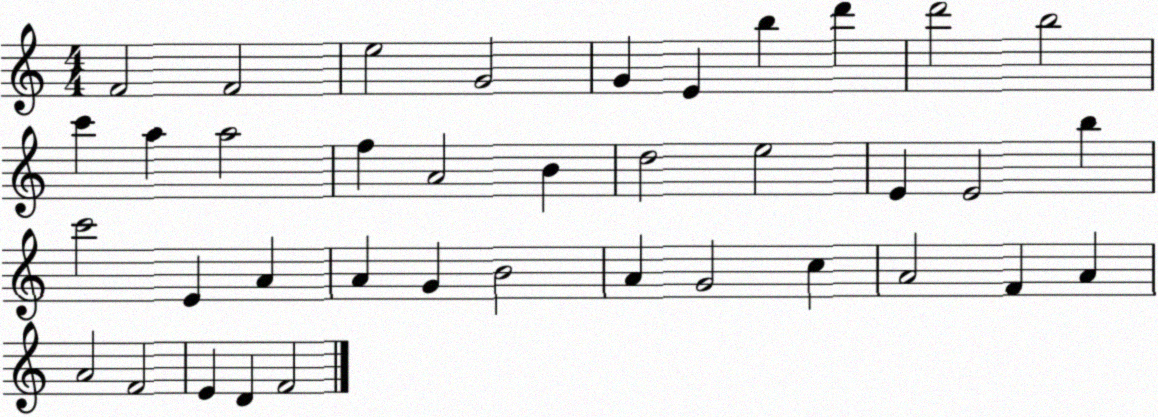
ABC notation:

X:1
T:
M:4/4
L:1/8
K:C
F4 F4 | e4 G4 | G2 E2 b2 d'2 | d'4 b4 |
c'2 a2 a4 | f2 A4 B2 | d4 e4 | E2 E4 b2 |
c'4 E2 A2 | A2 G2 B4 | A2 G4 c2 | A4 F2 A2 |
A4 F4 | E2 D2 F4 |]